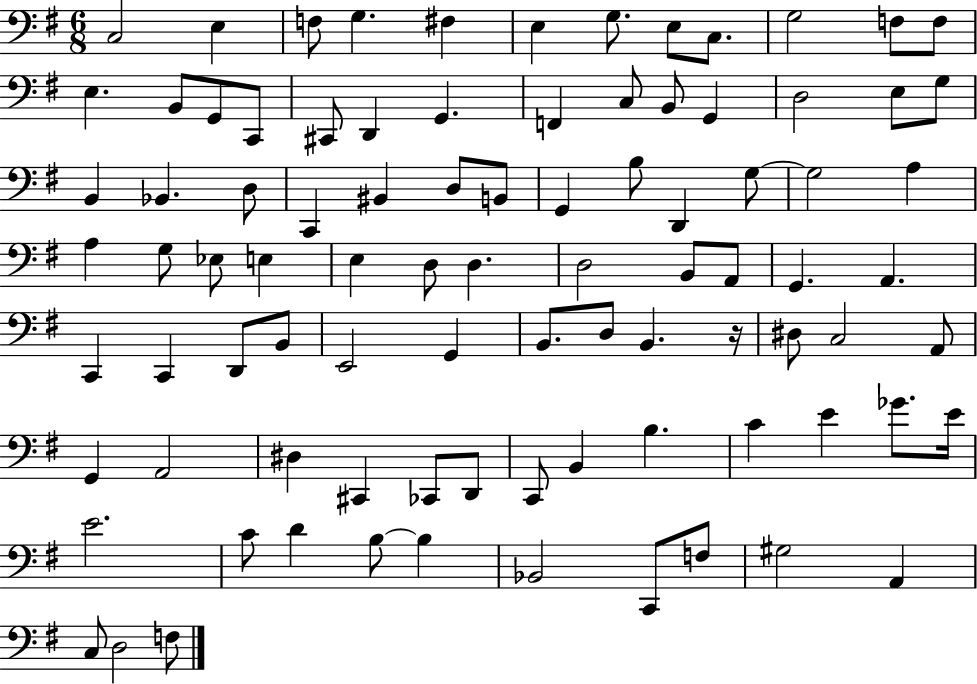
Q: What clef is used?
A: bass